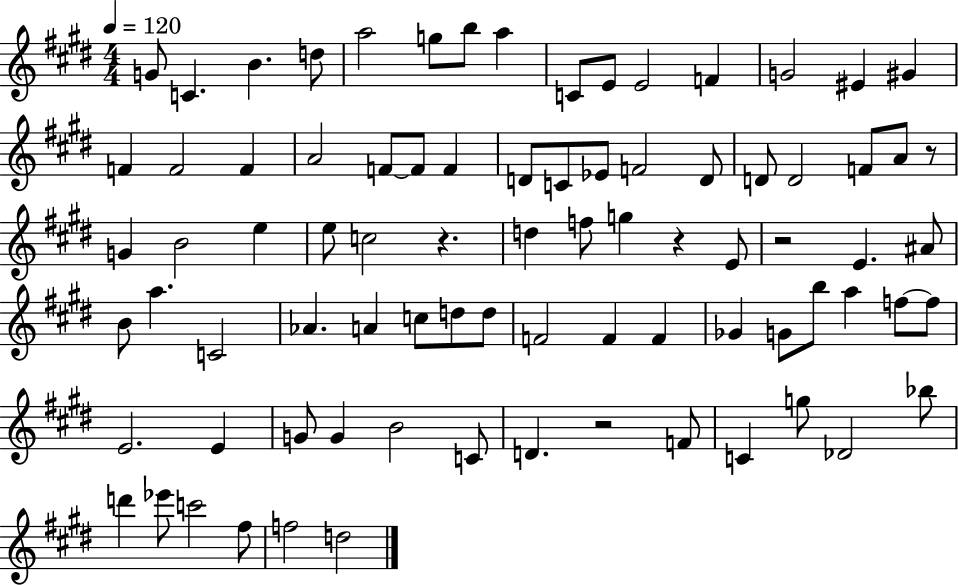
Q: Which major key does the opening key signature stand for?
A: E major